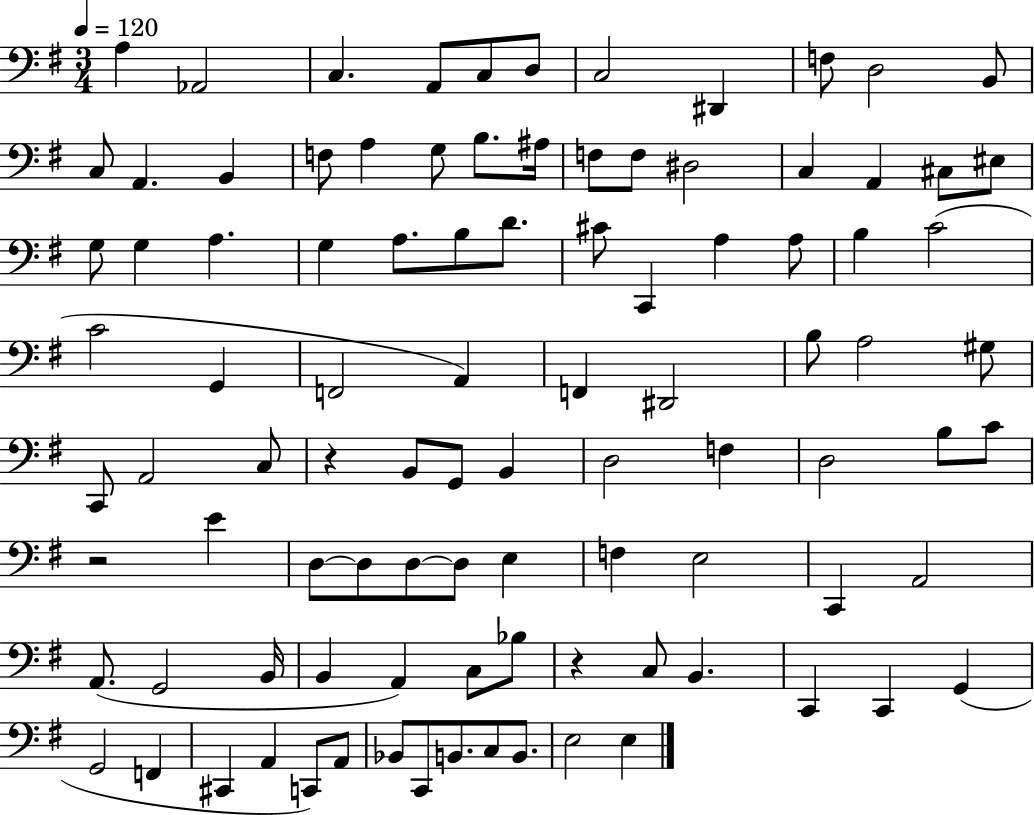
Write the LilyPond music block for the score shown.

{
  \clef bass
  \numericTimeSignature
  \time 3/4
  \key g \major
  \tempo 4 = 120
  a4 aes,2 | c4. a,8 c8 d8 | c2 dis,4 | f8 d2 b,8 | \break c8 a,4. b,4 | f8 a4 g8 b8. ais16 | f8 f8 dis2 | c4 a,4 cis8 eis8 | \break g8 g4 a4. | g4 a8. b8 d'8. | cis'8 c,4 a4 a8 | b4 c'2( | \break c'2 g,4 | f,2 a,4) | f,4 dis,2 | b8 a2 gis8 | \break c,8 a,2 c8 | r4 b,8 g,8 b,4 | d2 f4 | d2 b8 c'8 | \break r2 e'4 | d8~ d8 d8~ d8 e4 | f4 e2 | c,4 a,2 | \break a,8.( g,2 b,16 | b,4 a,4) c8 bes8 | r4 c8 b,4. | c,4 c,4 g,4( | \break g,2 f,4 | cis,4 a,4 c,8) a,8 | bes,8 c,8 b,8. c8 b,8. | e2 e4 | \break \bar "|."
}